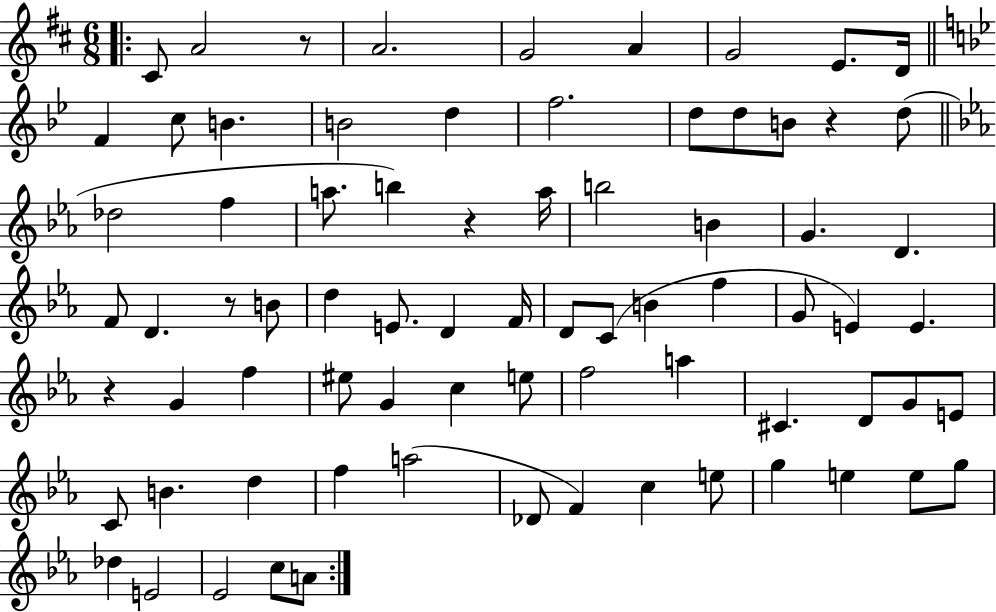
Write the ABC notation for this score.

X:1
T:
M:6/8
L:1/8
K:D
|: C A4 z | A6 | G4 A2 | G4 E3/2 D/2 ||
K:Gm
F2 c =B3 | =B4 d2 | f6 | d d =B z2 (d ||
K:Cm
_d4 f2 | =a3/2 =b2) z2 =a/2 | =b4 =B2 | G3 D3 |
F D3 z =B | d2 =E3/2 D2 F/2 | D (C =B2 f2 | G =E2) =E3 |
z2 G2 f2 | ^e G2 c2 =e | f4 =a2 | ^C3 D G =E |
C =B3 d2 | f2 (=a4 | _D F2) c2 =e | g2 =e2 =e g |
_d2 =E4 | E4 c =A :|